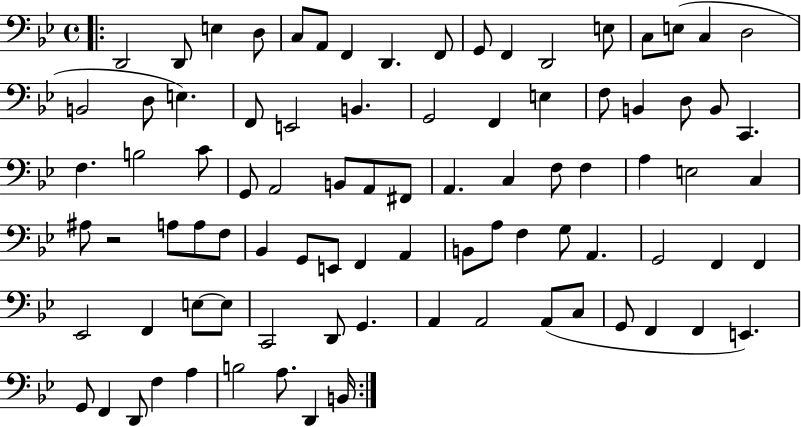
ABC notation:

X:1
T:
M:C
L:1/8
K:Bb clef=bass
|: D,,4 D,, =E,2 D, | C, A,, F,,2 D,,3 F,, | G,, F,,2 D,,4 =E, | C, (=E, C,2 D,4 |
=B,,4 D, =E,3) | F,, =E,,4 =B,,3 | G,,4 F,,2 =E,2 | F, =B,,2 D, =B,, C,,3 |
F,3 =B,4 C | G,, A,,4 =B,, A,, ^F,, | A,,3 C,2 F, F,2 | A,2 =E,4 C,2 |
^A, z4 =A, =A, F, | B,,2 G,, =E,, F,,2 A,,2 | =B,, A, F,2 G, A,,3 | G,,4 F,,2 F,,2 |
E,,4 F,,2 =E,- =E, | C,,4 D,, G,,3 | A,,2 A,,4 (A,, C, | G,, F,,2 F,,2 =E,,3) |
G,, F,,2 D,, F,2 A,2 | =B,4 A,3/2 D,,2 =B,,/2 :|